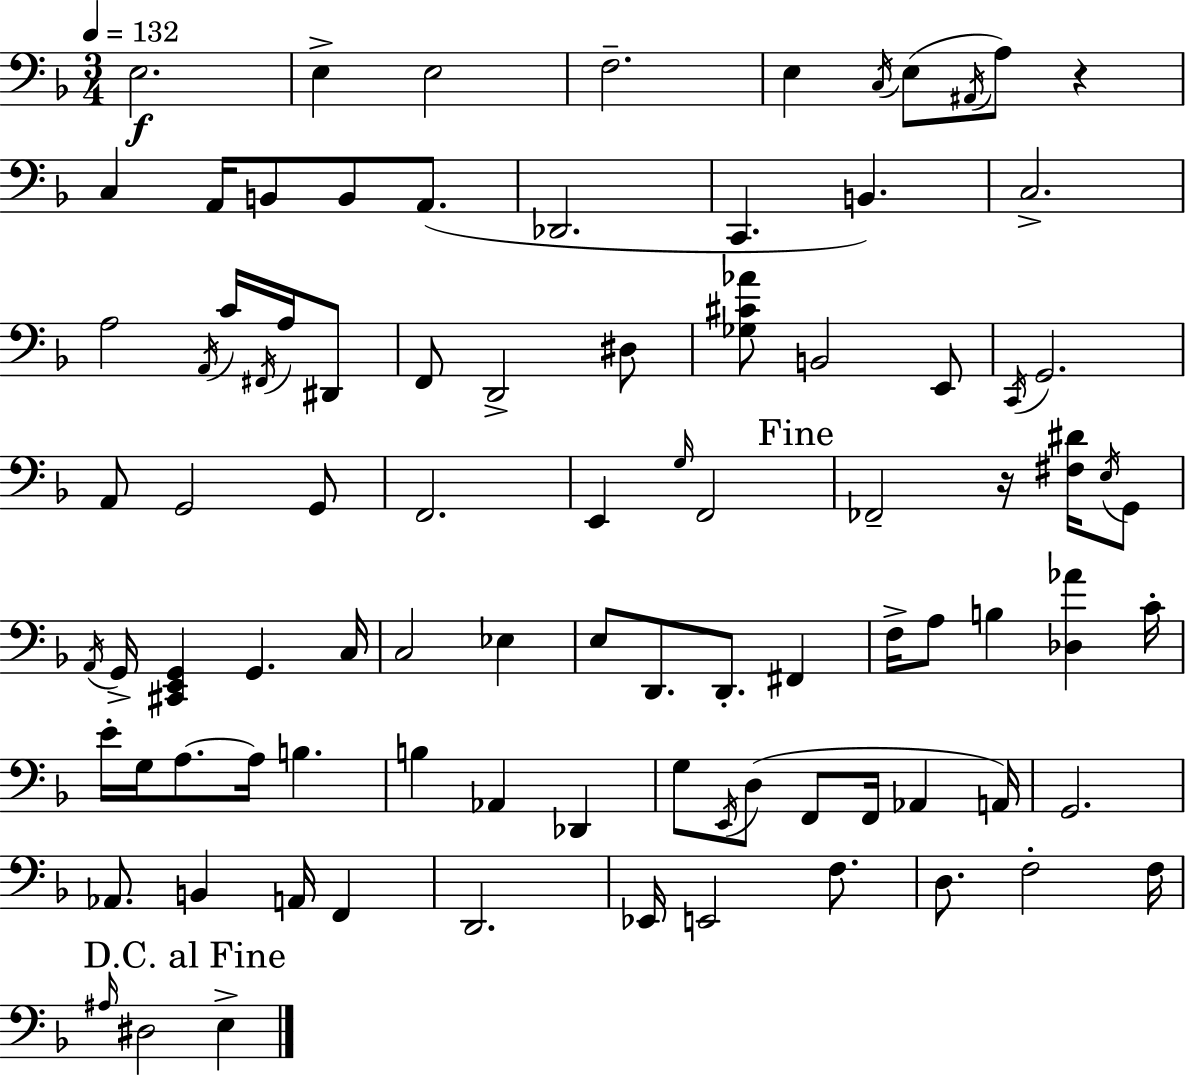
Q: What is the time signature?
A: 3/4